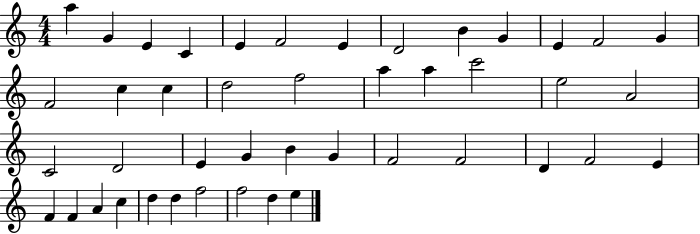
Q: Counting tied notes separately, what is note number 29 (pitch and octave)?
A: G4